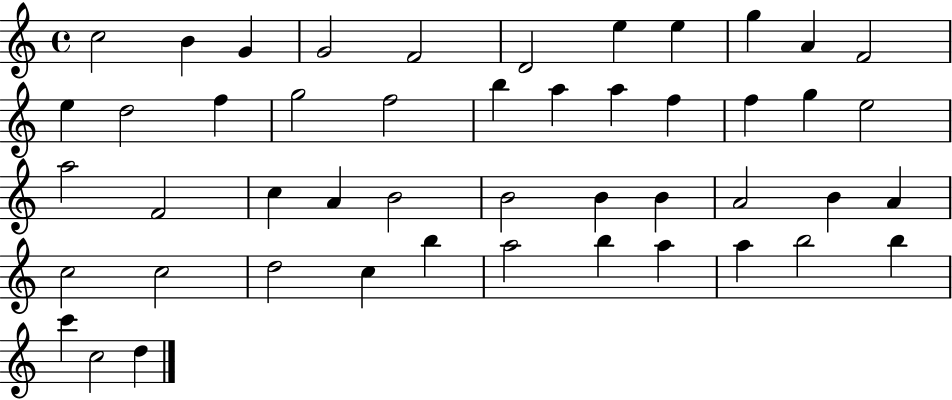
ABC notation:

X:1
T:
M:C
L:1/8
K:C
c4 B2 G2 | G4 F4 | D4 e2 e2 | g2 A2 F4 |
e2 d4 f2 | g4 f4 | b2 a2 a2 f2 | f2 g2 e4 |
a4 F4 | c2 A2 B4 | B4 B2 B2 | A4 B2 A2 |
c4 c4 | d4 c2 b2 | a4 b2 a2 | a2 b4 b2 |
c'2 c4 d2 |]